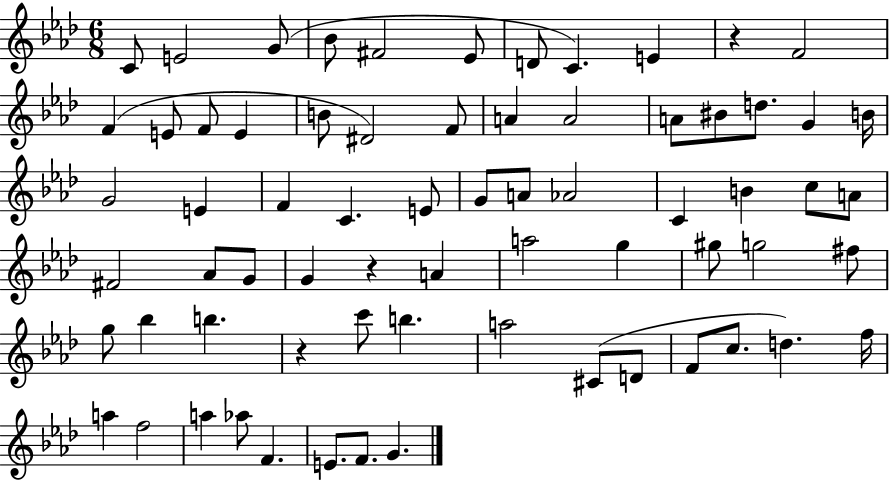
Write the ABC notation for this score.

X:1
T:
M:6/8
L:1/8
K:Ab
C =E4 (G | B ^F4 E | =D C3) =E2 | z2 F4 |
(F2 =E F =E2 | =B ^D4) F | =A2 =A4 | =A ^B =d3/2 G2 =B/2 |
G4 =E2 | F2 C3 =E | G =A _A4 | C2 =B2 c =A |
^F4 A G | G2 z2 =A2 | =a4 g2 | ^g =g4 ^f |
g b2 =b3 | z2 c' =b3 | =a4 (^C =D | F c3/2 =d3) f/2 |
=a2 f4 | =a2 _a F3 | =E3/2 F3/2 G3 |]